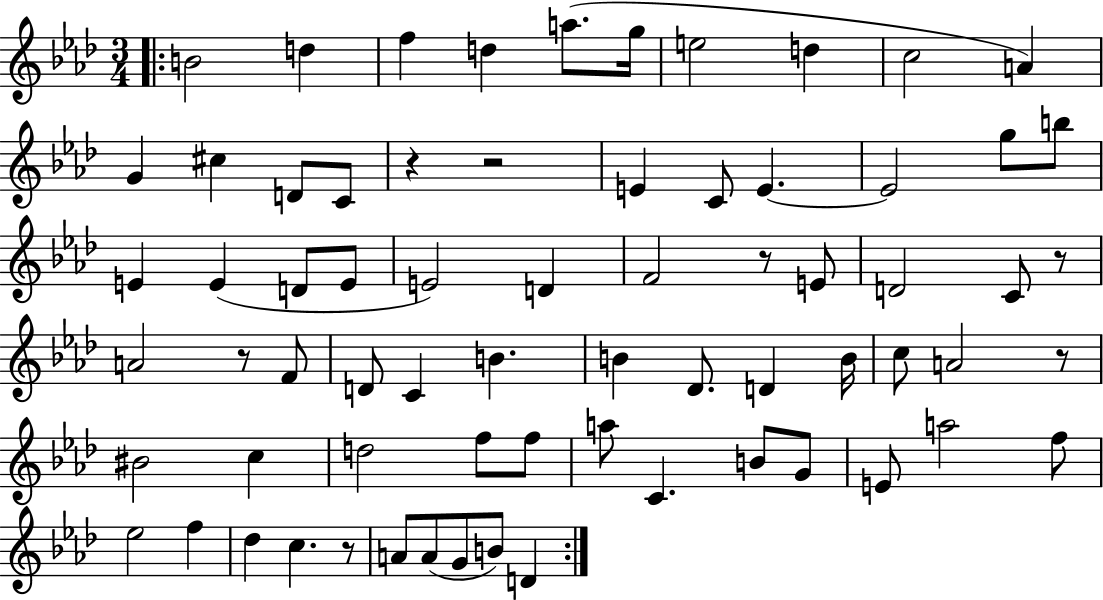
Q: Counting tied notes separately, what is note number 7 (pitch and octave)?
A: E5